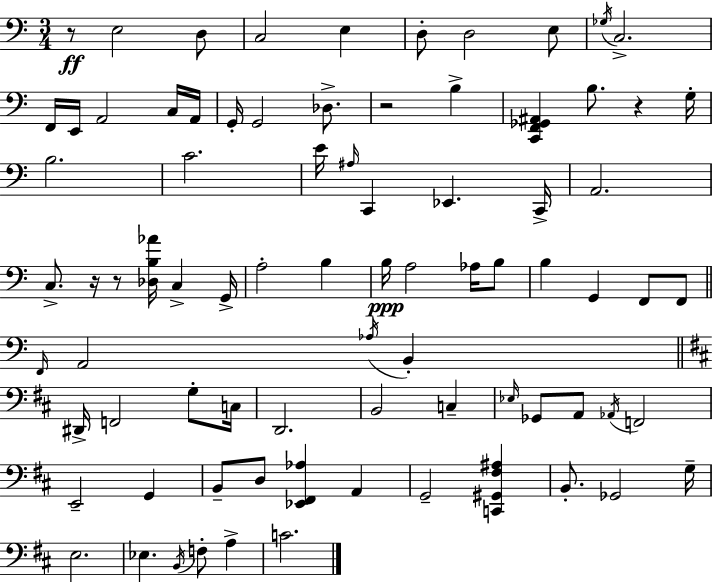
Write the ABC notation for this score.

X:1
T:
M:3/4
L:1/8
K:Am clef=bass
!ff!z E,4 D, | C,4 E,2 | .D, D,4 E, | {/_G,/2} !accent!C,6 |
F,,/2 E,,/2 A,,4 C,/2 A,,/2 | .G,,/2 G,,4 !accent!_D,3/2 | z4 !accent!B,2 | [C,,F,,_G,,^A,,]2 B,3/2 z2 .=G,/2 |
B,6 | C6 | E/2 {^A,/2} C,,2 _E,,3 !accent!C,,/2 | A,,6 |
!accent!C,3/2 z/2 z [_D,B,_A]/2 !accent!C,2 !accent!G,,/2 | .A,4 B,2 | !ppp!B,/2 A,4 _A,/2 B, | B,2 G,,2 F,, F,, ||
K:Am clef=bass
{F,,/2} A,,4 {/_A,/2} .B,,2 ||
K:D clef=bass
!accent!^D,,/2 =F,,4 .G, =C,/2 | D,,6 | B,,4 !tenuto!=C,2 | {_E,/2} _G,, A,, {/_A,,/2} =F,,4 |
!tenuto!E,,4 G,,2 | !tenuto!B,, D, [_E,,F,,_A,]2 =A,,2 | !tenuto!G,,4 [=C,,^G,,F,^A,]2 | .B,,3/2 _G,,4 !tenuto!=G,/2 |
E,6 | _E,3 {/B,,/2} .=F, !accent!A,2 | =C6 |]